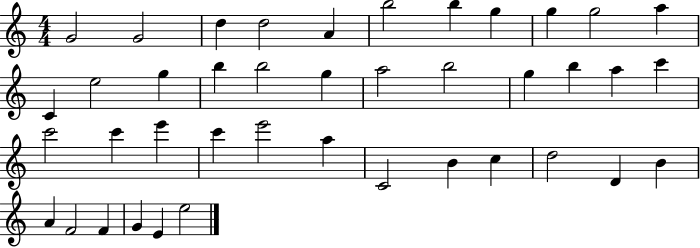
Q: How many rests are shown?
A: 0